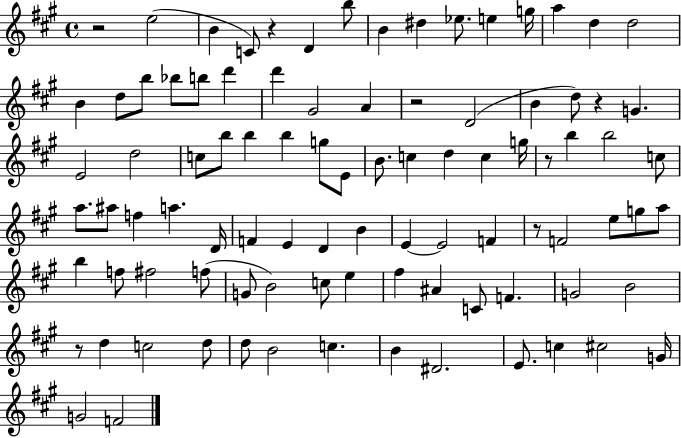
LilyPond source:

{
  \clef treble
  \time 4/4
  \defaultTimeSignature
  \key a \major
  r2 e''2( | b'4 c'8) r4 d'4 b''8 | b'4 dis''4 ees''8. e''4 g''16 | a''4 d''4 d''2 | \break b'4 d''8 b''8 bes''8 b''8 d'''4 | d'''4 gis'2 a'4 | r2 d'2( | b'4 d''8) r4 g'4. | \break e'2 d''2 | c''8 b''8 b''4 b''4 g''8 e'8 | b'8. c''4 d''4 c''4 g''16 | r8 b''4 b''2 c''8 | \break a''8. ais''8 f''4 a''4. d'16 | f'4 e'4 d'4 b'4 | e'4~ e'2 f'4 | r8 f'2 e''8 g''8 a''8 | \break b''4 f''8 fis''2 f''8( | g'8 b'2) c''8 e''4 | fis''4 ais'4 c'8 f'4. | g'2 b'2 | \break r8 d''4 c''2 d''8 | d''8 b'2 c''4. | b'4 dis'2. | e'8. c''4 cis''2 g'16 | \break g'2 f'2 | \bar "|."
}